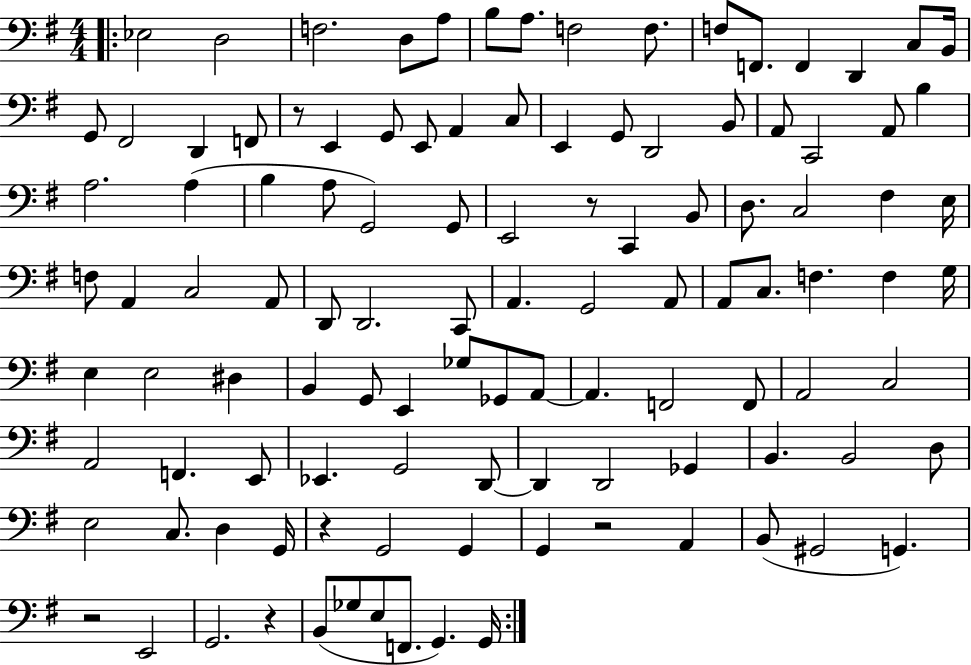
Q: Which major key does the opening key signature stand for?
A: G major